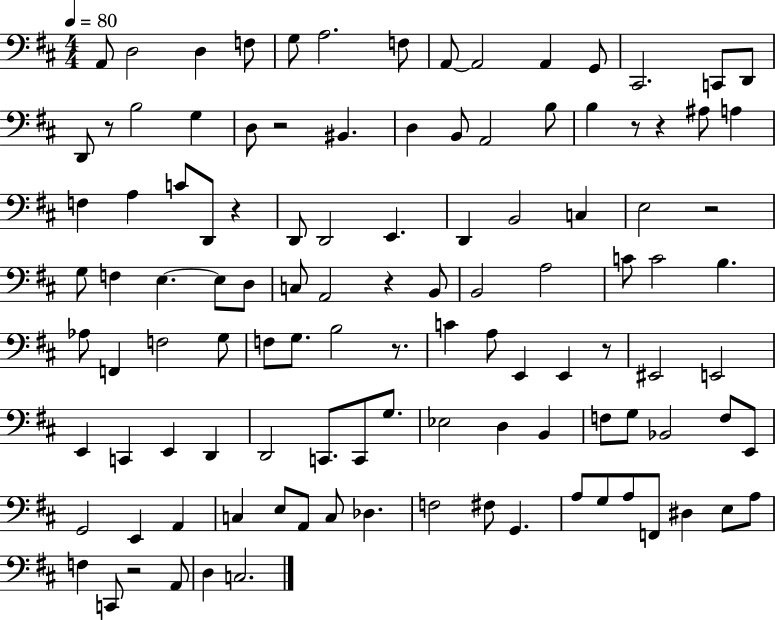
{
  \clef bass
  \numericTimeSignature
  \time 4/4
  \key d \major
  \tempo 4 = 80
  a,8 d2 d4 f8 | g8 a2. f8 | a,8~ a,2 a,4 g,8 | cis,2. c,8 d,8 | \break d,8 r8 b2 g4 | d8 r2 bis,4. | d4 b,8 a,2 b8 | b4 r8 r4 ais8 a4 | \break f4 a4 c'8 d,8 r4 | d,8 d,2 e,4. | d,4 b,2 c4 | e2 r2 | \break g8 f4 e4.~ e8 d8 | c8 a,2 r4 b,8 | b,2 a2 | c'8 c'2 b4. | \break aes8 f,4 f2 g8 | f8 g8. b2 r8. | c'4 a8 e,4 e,4 r8 | eis,2 e,2 | \break e,4 c,4 e,4 d,4 | d,2 c,8. c,8 g8. | ees2 d4 b,4 | f8 g8 bes,2 f8 e,8 | \break g,2 e,4 a,4 | c4 e8 a,8 c8 des4. | f2 fis8 g,4. | a8 g8 a8 f,8 dis4 e8 a8 | \break f4 c,8 r2 a,8 | d4 c2. | \bar "|."
}